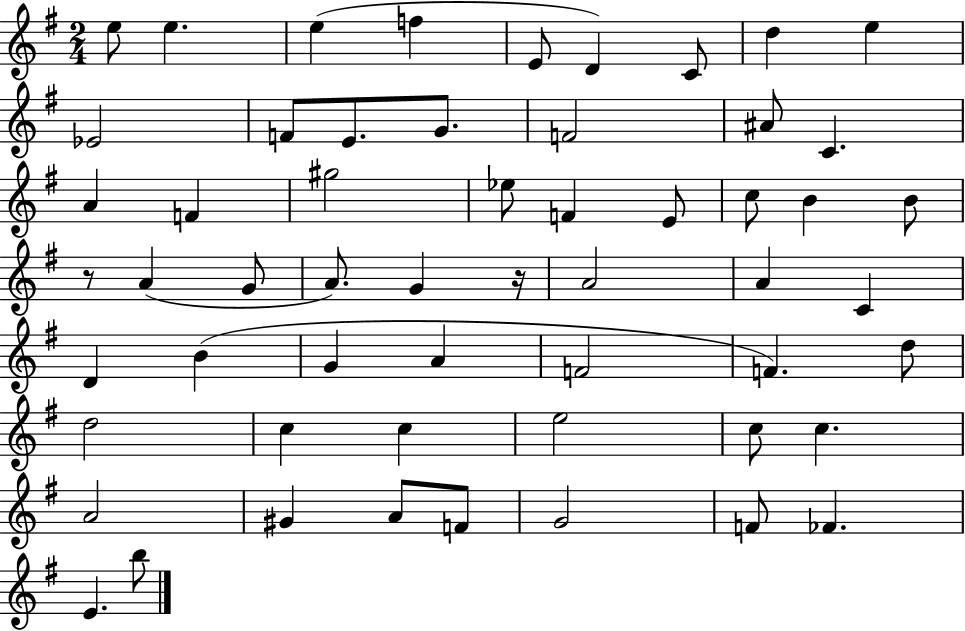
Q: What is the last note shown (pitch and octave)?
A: B5